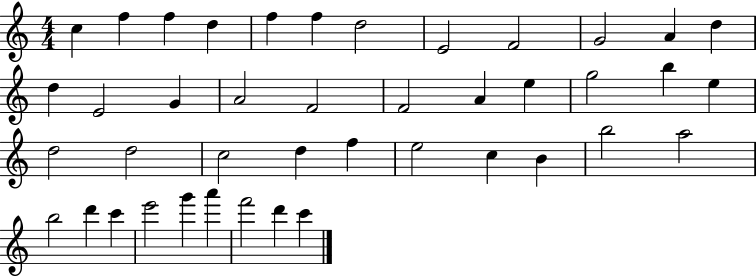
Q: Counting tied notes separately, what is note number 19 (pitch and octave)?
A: A4